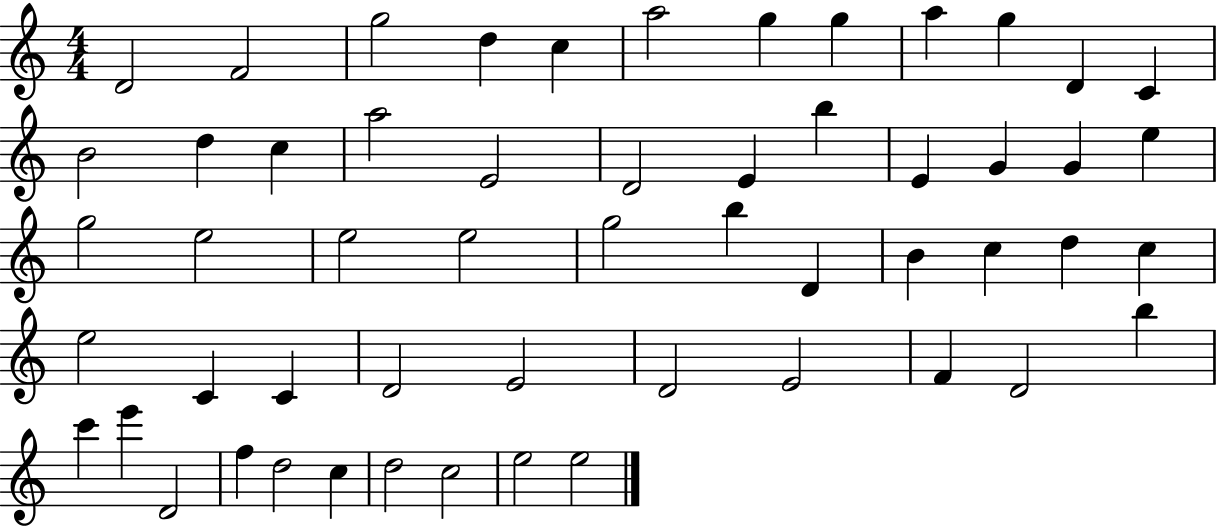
X:1
T:
M:4/4
L:1/8
K:C
D4 F4 | g4 d2 c2 | a4 g2 g2 | a2 g2 D2 C2 |
B4 d2 c2 | a4 E4 | D4 E2 b2 | E2 G2 G2 e2 |
g4 e4 | e4 e4 | g4 b2 D2 | B2 c2 d2 c2 |
e4 C2 C2 | D4 E4 | D4 E4 | F2 D4 b2 |
c'2 e'2 D4 | f2 d4 c2 | d4 c4 | e4 e4 |]